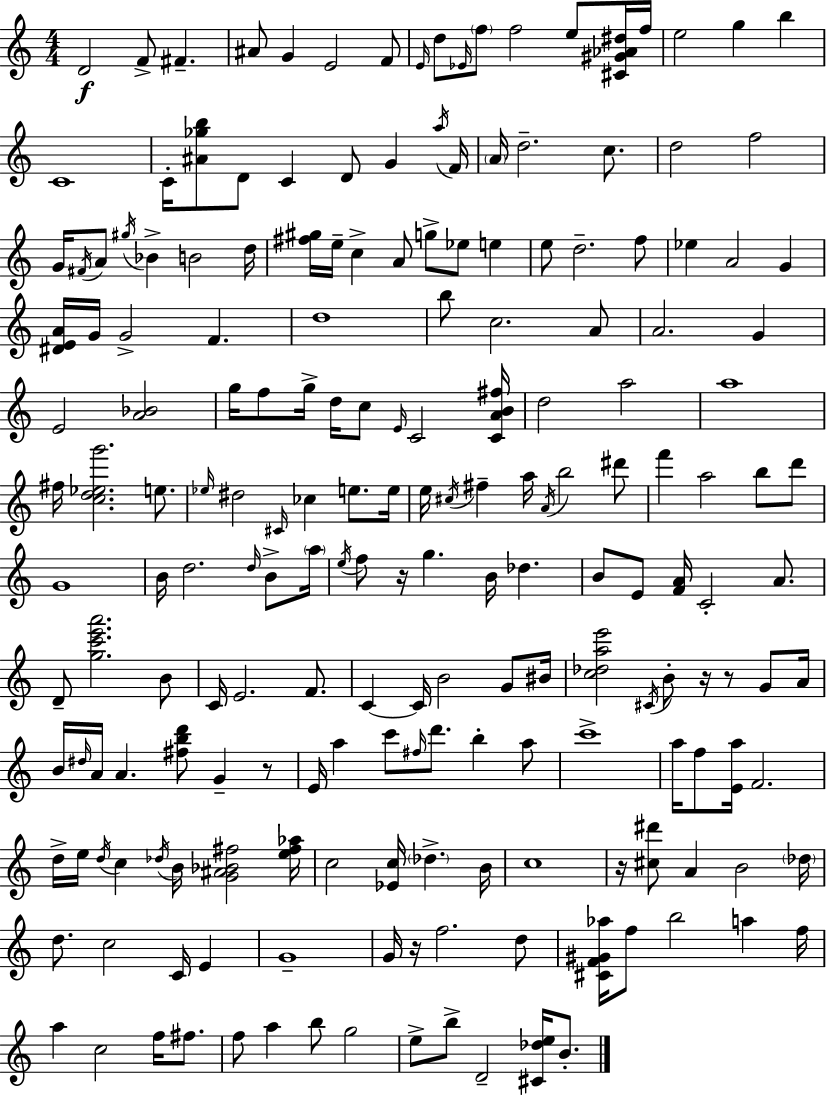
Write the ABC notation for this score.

X:1
T:
M:4/4
L:1/8
K:C
!f!D4 !accent!F !tenuto!^F3 | ^A G2 E4 F | {E/2} d {_E/2} f f4 =e [^C^G_A^d]/2 f/2 | e4 g2 b2 |
C8 | .C/2 [^A_gb] D C2 D =G2 {/=a/2} F/2 | A/2 !tenuto!d6 c3/2 | d4 f4 |
G/2 {/^F/2} A {/^g/2} !accent!_B2 =B4 d/2 | [^f^g]/2 !tenuto!e/2 !accent!c2 A !accent!=g _e =e2 | e !tenuto!d6 f | _e2 A4 G2 |
[^DEA]/2 G/2 !accent!G4 F3 | d8 | b c6 A | A6 G2 |
E4 [A_B]4 | g/2 f !accent!g/2 d/2 c {E/2} C4 [CAB^f]/2 | d4 a4 | a8 |
^f/2 [cd_eg']6 =e3/2 | {_e/2} ^d4 {^C/2} _c2 =e3/2 =e/2 | e/2 {/^c/2} !tenuto!^f2 a/2 {/A/2} b4 ^d' | f'2 a4 b d' |
G8 | B/2 d6 {d/2} !accent!B a/2 | {/e/2} f z/2 g3 B/2 _d3 | B E [FA]/2 .C4 A3/2 |
!tenuto!D [gc'e'a']6 B | C/2 E6 F3/2 | C2- C/2 B4 G ^B/2 | [c_dae']4 {/^C/2} .B z/2 z G A/2 |
B/2 {^d/2} A/2 A3 [^fb=d'] !tenuto!G2 z | E/2 a2 c' {^f/2} d'3/2 .b2 a | !accent!c'8 | a/2 f [Ea]/2 F6 |
!accent!d/2 e/2 {/d/2} c2 {/_d/2} B/2 [G^A_B^f]4 [e^f_a]/2 | c4 [_Ec]/2 !accent!_d3 B/2 | c8 | z/2 [^c^d'] A2 B4 _d/2 |
d3/2 c4 C/2 E2 | !tenuto!G8 | G/2 z/2 f6 d | [^CF^G_a]/2 f b4 =a2 f/2 |
a2 c4 f/2 ^f3/2 | f a2 b g4 | !accent!e !accent!b !tenuto!D4 [^C_de]/2 .B3/2 |]